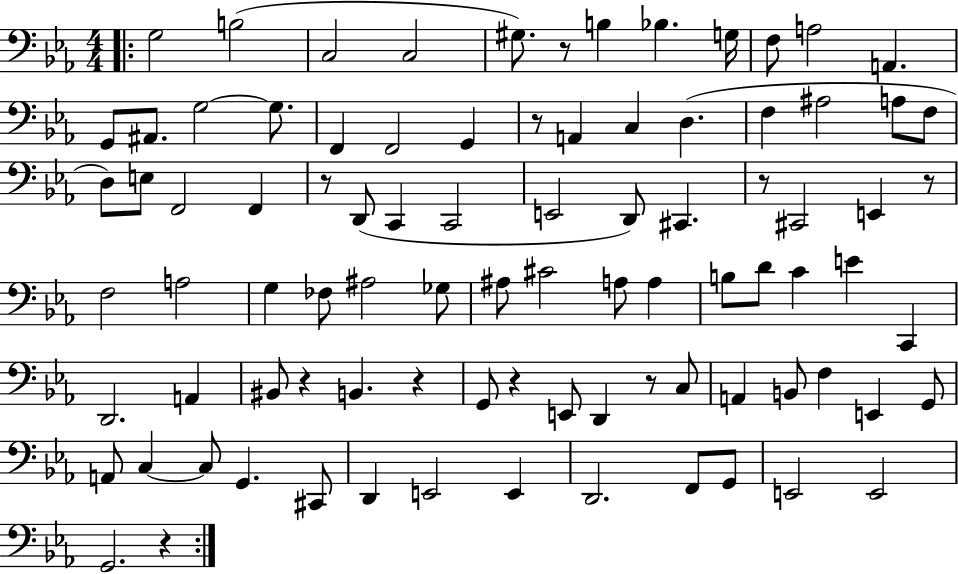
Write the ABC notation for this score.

X:1
T:
M:4/4
L:1/8
K:Eb clef=bass
|: G,4 (=B,4 | C,4 C,4 | ^G,3/2) z =B,2 _B,3 =G,/2 | F, =A,4 =A,,3 |
G,, ^A,,3/2 G,4- G,3/2 | F,,2 F,,4 G,,2 | z =A,,2 C,2 (D,3 | F,2 ^A,4 =A, F, |
D,) =E, F,,4 F,,2 | z (D,, C,,2 C,,4 | =E,,4 D,,) ^C,,3 | z ^C,,4 =E,,2 z |
F,4 =A,4 | G,2 _F, ^A,4 _G, | ^A, ^C4 =A, =A,2 | =B, D C2 =E2 C,,2 |
D,,6 =A,,2 | ^B,, z2 =B,,3 z2 | G,, z2 =E,, D,,2 z C, | =A,,2 =B,, F,2 =E,,2 G,, |
=A,, C,2- C, G,,3 ^C,, | D,,2 =E,,4 =E,,2 | D,,6 F,, G,, | =E,,4 =E,,4 |
G,,6 z2 :|